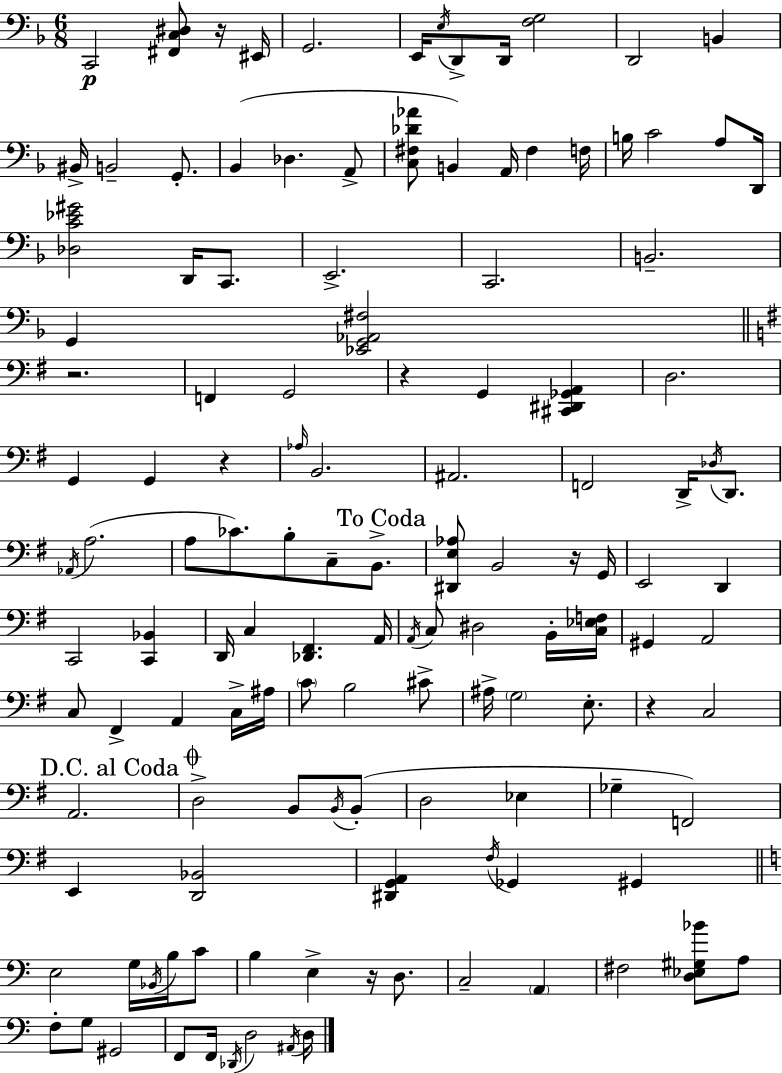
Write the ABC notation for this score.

X:1
T:
M:6/8
L:1/8
K:Dm clef=bass
!p!C,,4 [^F,,C,^D,] z/2 ^E,,/2 | G,,6 | E,,/2 {/E,/2} !accent!D,, D,,/2 [F,G,]4 | D,,4 =B,,2 |
!accent!^B,,/2 !tenuto!=B,,4 .G,,3/2 | (B,,2 _D,3 !accent!A,, | [C,^F,_D_A] =B,,2) =A,,/2 ^F,2 =F,/2 | =B,/2 C4 A, D,,/2 |
[_D,C_E^G]4 =D,,/2 C,,3/2 | !accent!E,,6 | C,,6 | !tenuto!=B,,6 |
G,,2 [_E,,G,,_A,,^F,]4 ||
K:G clef=bass
z6 | =F,,2 G,,4 | z2 G,,2 [^C,,^D,,_G,,A,,]2 | D,6 |
G,,2 G,,2 z2 | {_A,/2} B,,6 | ^A,,6 | =F,,4 !accent!D,,/2 {/_D,/2} =D,,3/2 |
{/_A,,/2} (=A,6 | A, _C3/2) .B, !tenuto!=C, !accent!B,,3/2 "^To Coda"| [^D,,E,_A,] B,,4 z/2 G,,/2 | E,,4 D,,2 |
C,,4 [C,,_B,,]2 | D,,/2 C,2 [_D,,F,,]3 A,,/2 | {/A,,/2} C, ^D,4 .B,,/2 [C,_E,=F,]/2 | ^G,,2 A,,4 |
C, !accent!F,,2 A,,2 !accent!C,/2 ^A,/2 | C B,4 !accent!^C | !accent!^A,/2 G,4 .E,3/2 | z2 C,4 |
A,,6 "^D.C. al Coda"| !coda!!accent!D,4 B,, {/B,,/2} (.B,, | D,4 _E,2 | !tenuto!_G,2 =F,,4) |
E,,2 [D,,_B,,]4 | [^D,,G,,A,,]2 {/F,/2} _G,,2 ^G,,2 ||
K:Am clef=bass
E,4 G,/2 {/_B,,/2} =B,/2 C | B,2 !accent!E,2 z/2 D,3/2 | !tenuto!C,4 A,,2 | ^F,4 [D,_E,^G,_B] A, |
.F, G, ^G,,4 | F,, F,,/2 {/_D,,/2} =D,4 {/^A,,/2} =D,/2 |]